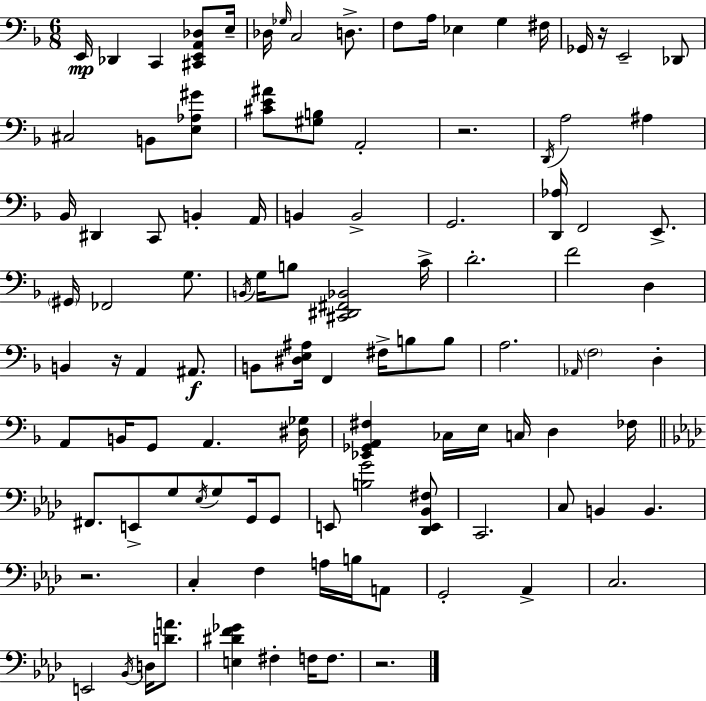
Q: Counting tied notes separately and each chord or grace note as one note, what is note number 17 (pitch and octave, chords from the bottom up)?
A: Db2